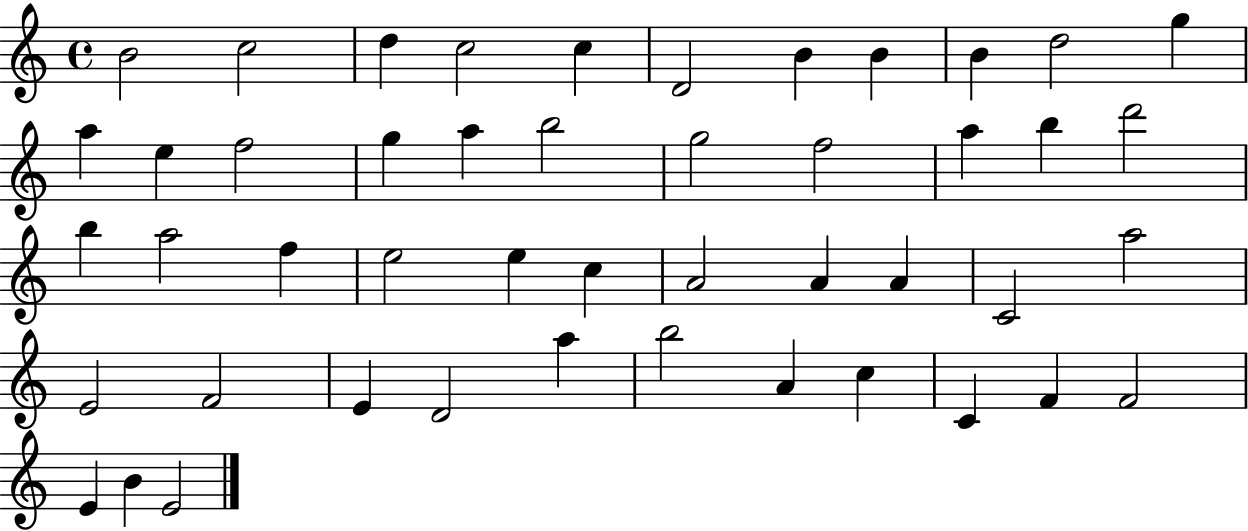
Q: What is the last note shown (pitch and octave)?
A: E4